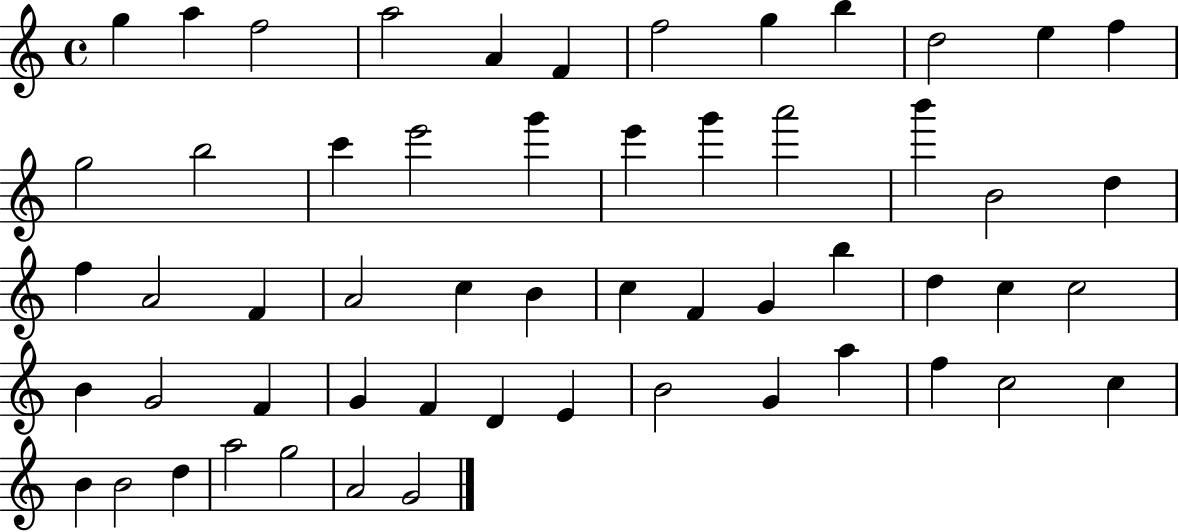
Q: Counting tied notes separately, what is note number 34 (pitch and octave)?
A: D5